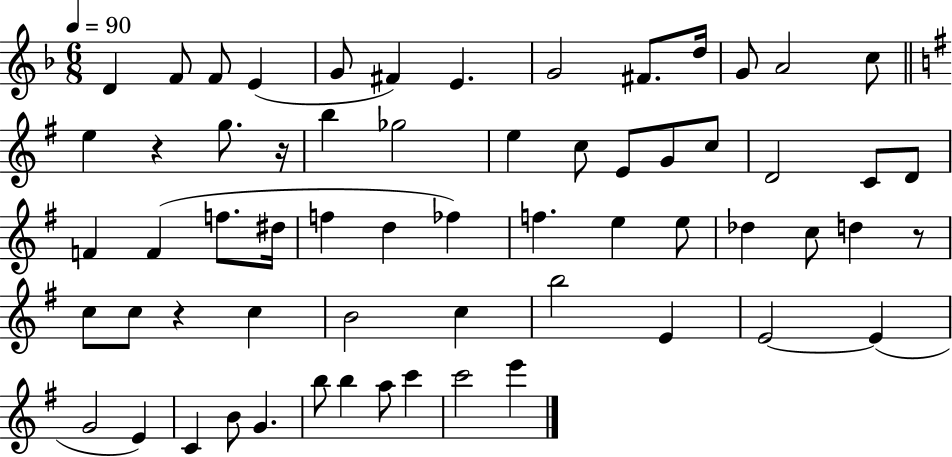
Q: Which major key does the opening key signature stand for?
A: F major